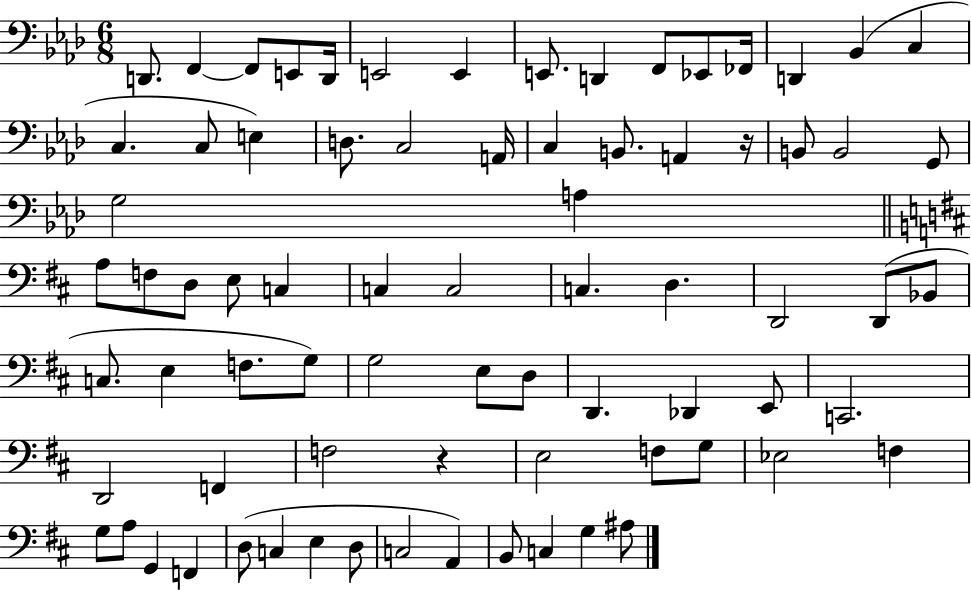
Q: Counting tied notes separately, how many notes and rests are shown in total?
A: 76